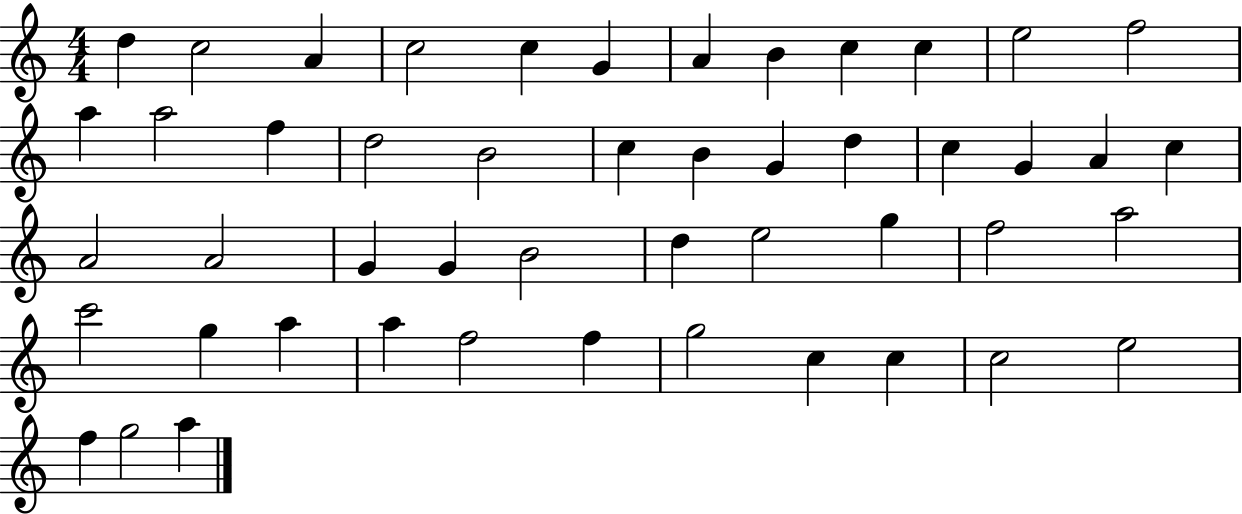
{
  \clef treble
  \numericTimeSignature
  \time 4/4
  \key c \major
  d''4 c''2 a'4 | c''2 c''4 g'4 | a'4 b'4 c''4 c''4 | e''2 f''2 | \break a''4 a''2 f''4 | d''2 b'2 | c''4 b'4 g'4 d''4 | c''4 g'4 a'4 c''4 | \break a'2 a'2 | g'4 g'4 b'2 | d''4 e''2 g''4 | f''2 a''2 | \break c'''2 g''4 a''4 | a''4 f''2 f''4 | g''2 c''4 c''4 | c''2 e''2 | \break f''4 g''2 a''4 | \bar "|."
}